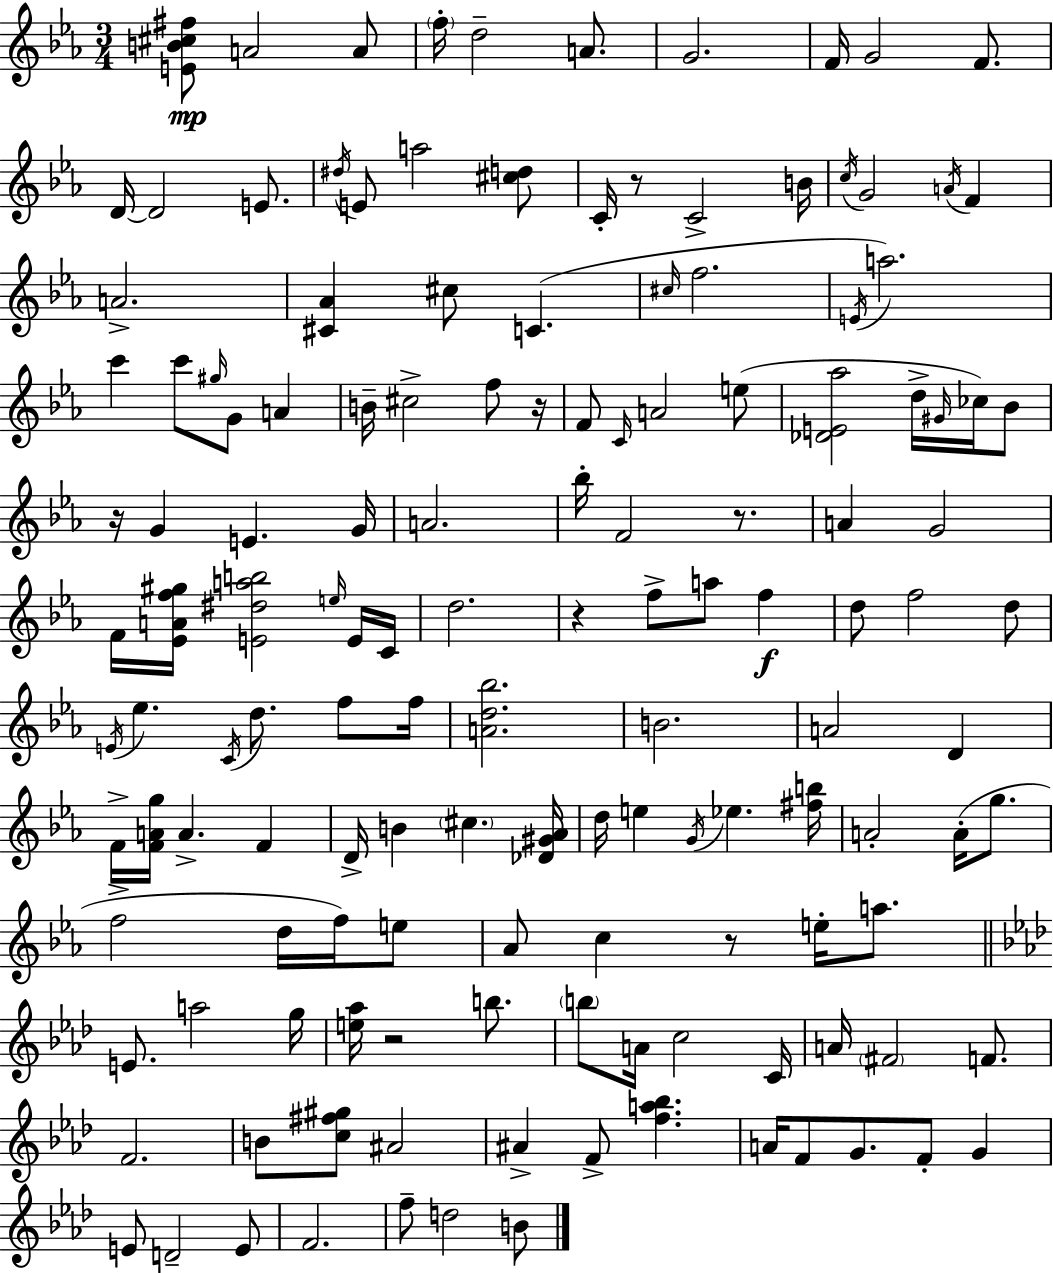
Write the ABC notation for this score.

X:1
T:
M:3/4
L:1/8
K:Cm
!mp![=E=B^c^f] =A4 =A | .f/2 !tenuto!d4 =A3/2 | G6 | F/2 G4 F3/2 |
D/2- D4 =E3/2 | {/^d/2} =E =a4 [^c=d] | .C/2 z !accent!C4 =B/2 | {/c/2} G4 {/=A/2} F2 |
!accent!=A6 | [^CA]2 ^c (=C3 | {^c/2} f6 | {/=E/2} =a6) |
c'2 c' {^g/2} =G =A2 | !tenuto!=B/2 !accent!^c4 f z/2 | F {C/2} =A4 (=e | [_D=Ea]4 !accent!=d/2 {^G/2} _c/2) B |
z/2 G2 =E3 G/2 | =A6 | .b/2 F4 z3/2 | =A2 G4 |
F/2 [E=Af^g]/2 [=E^d=a=b]4 {=e/2} =E/2 C/2 | d6 | z2 !accent!f =a !f!f2 | d f4 d |
{/=E/2} _e3 {/C/2} d3/2 f f/2 | [=Adb]6 | =B6 | =A4 D2 |
!accent!F/2 [F=Ag]/2 !accent!=A3 F2 | !accent!D/2 =B2 ^c3 [_D^GA]/2 | d/2 =e2 {/G/2} _e3 [^f=b]/2 | .=A4 (.=A/2 g3/2 |
!accent!f4 d/2 f/2) =e | A c2 z .=e/2 =a3/2 ||
K:Fm
=E3/2 =a4 g/2 | [=ea]/2 z4 =b3/2 | =b =A/2 c4 C/2 | =A/2 ^F4 =F3/2 |
F6 | =B [c^f^g] ^A4 | !accent!^A2 !accent!F [f=ab]3 | =A/2 F G3/2 .F G2 |
=E !tenuto!=D4 =E | F6 | !tenuto!f =d4 =B |]